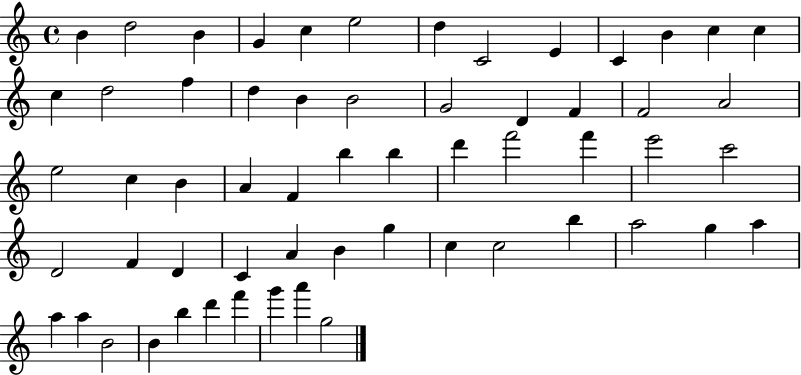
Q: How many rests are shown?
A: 0